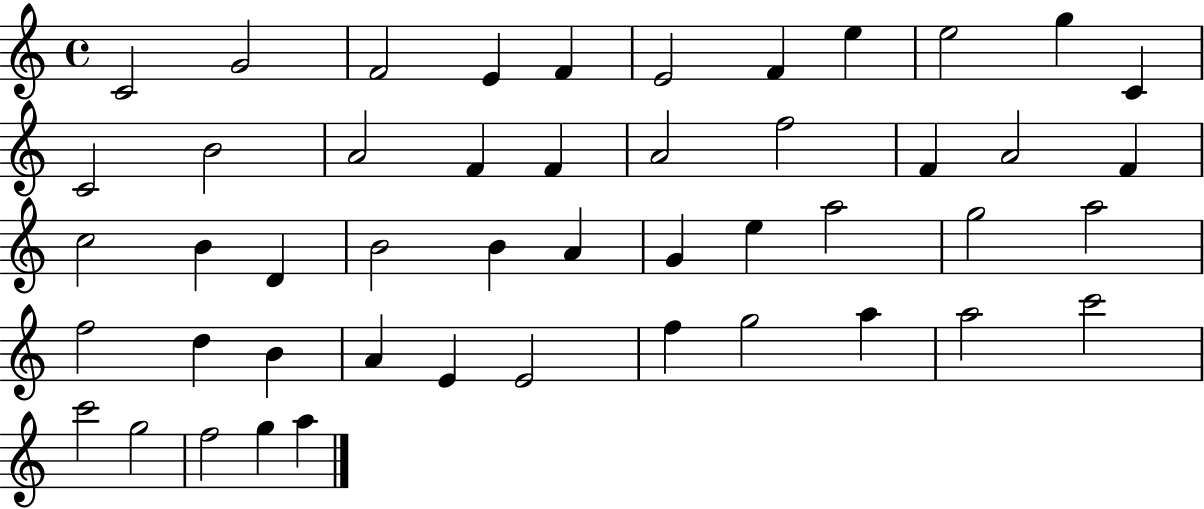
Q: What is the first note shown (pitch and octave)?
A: C4